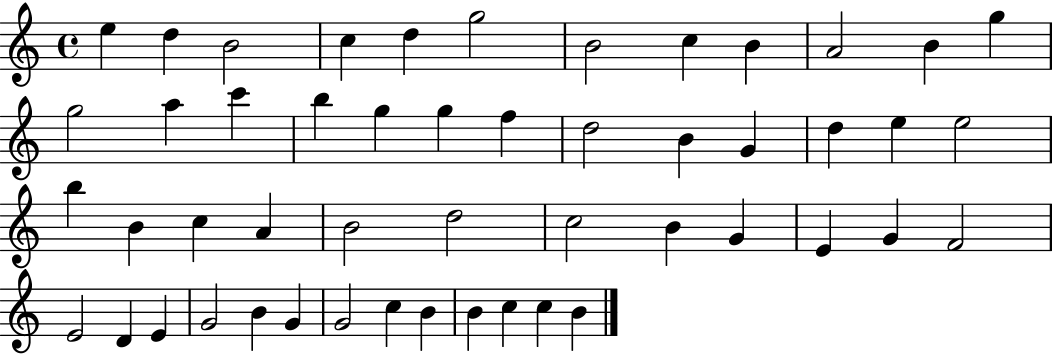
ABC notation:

X:1
T:
M:C
L:1/8
K:C
e2 d2 B4 | c2 d2 g4 | B4 c2 B2 | A4 B2 g2 |
g4 a2 c'2 | b2 g2 g2 f2 | d4 B2 G2 | d2 e2 e4 |
b2 B2 c2 A2 | B4 d4 | c4 B2 G2 | E2 G2 F4 |
E4 D2 E2 | G4 B2 G2 | G4 c2 B2 | B2 c2 c2 B2 |]